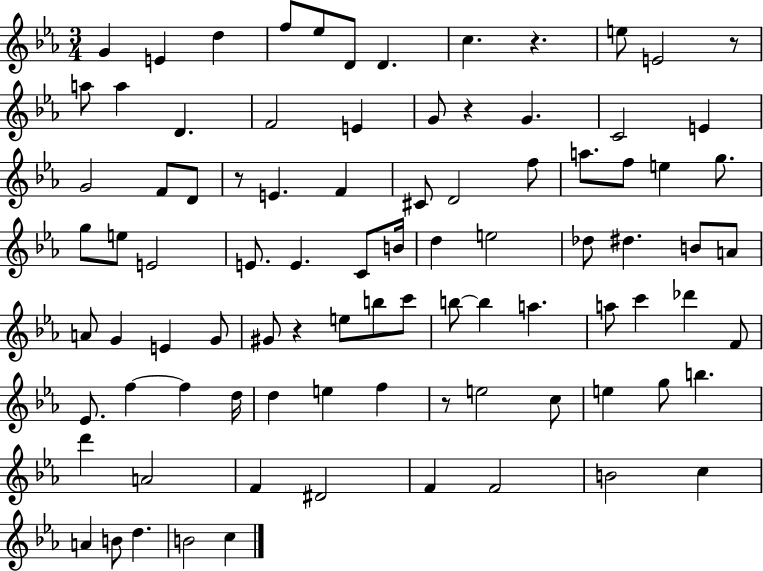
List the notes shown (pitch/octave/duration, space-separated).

G4/q E4/q D5/q F5/e Eb5/e D4/e D4/q. C5/q. R/q. E5/e E4/h R/e A5/e A5/q D4/q. F4/h E4/q G4/e R/q G4/q. C4/h E4/q G4/h F4/e D4/e R/e E4/q. F4/q C#4/e D4/h F5/e A5/e. F5/e E5/q G5/e. G5/e E5/e E4/h E4/e. E4/q. C4/e B4/s D5/q E5/h Db5/e D#5/q. B4/e A4/e A4/e G4/q E4/q G4/e G#4/e R/q E5/e B5/e C6/e B5/e B5/q A5/q. A5/e C6/q Db6/q F4/e Eb4/e. F5/q F5/q D5/s D5/q E5/q F5/q R/e E5/h C5/e E5/q G5/e B5/q. D6/q A4/h F4/q D#4/h F4/q F4/h B4/h C5/q A4/q B4/e D5/q. B4/h C5/q